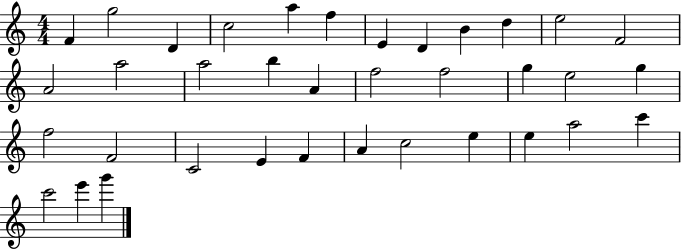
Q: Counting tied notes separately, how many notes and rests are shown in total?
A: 36